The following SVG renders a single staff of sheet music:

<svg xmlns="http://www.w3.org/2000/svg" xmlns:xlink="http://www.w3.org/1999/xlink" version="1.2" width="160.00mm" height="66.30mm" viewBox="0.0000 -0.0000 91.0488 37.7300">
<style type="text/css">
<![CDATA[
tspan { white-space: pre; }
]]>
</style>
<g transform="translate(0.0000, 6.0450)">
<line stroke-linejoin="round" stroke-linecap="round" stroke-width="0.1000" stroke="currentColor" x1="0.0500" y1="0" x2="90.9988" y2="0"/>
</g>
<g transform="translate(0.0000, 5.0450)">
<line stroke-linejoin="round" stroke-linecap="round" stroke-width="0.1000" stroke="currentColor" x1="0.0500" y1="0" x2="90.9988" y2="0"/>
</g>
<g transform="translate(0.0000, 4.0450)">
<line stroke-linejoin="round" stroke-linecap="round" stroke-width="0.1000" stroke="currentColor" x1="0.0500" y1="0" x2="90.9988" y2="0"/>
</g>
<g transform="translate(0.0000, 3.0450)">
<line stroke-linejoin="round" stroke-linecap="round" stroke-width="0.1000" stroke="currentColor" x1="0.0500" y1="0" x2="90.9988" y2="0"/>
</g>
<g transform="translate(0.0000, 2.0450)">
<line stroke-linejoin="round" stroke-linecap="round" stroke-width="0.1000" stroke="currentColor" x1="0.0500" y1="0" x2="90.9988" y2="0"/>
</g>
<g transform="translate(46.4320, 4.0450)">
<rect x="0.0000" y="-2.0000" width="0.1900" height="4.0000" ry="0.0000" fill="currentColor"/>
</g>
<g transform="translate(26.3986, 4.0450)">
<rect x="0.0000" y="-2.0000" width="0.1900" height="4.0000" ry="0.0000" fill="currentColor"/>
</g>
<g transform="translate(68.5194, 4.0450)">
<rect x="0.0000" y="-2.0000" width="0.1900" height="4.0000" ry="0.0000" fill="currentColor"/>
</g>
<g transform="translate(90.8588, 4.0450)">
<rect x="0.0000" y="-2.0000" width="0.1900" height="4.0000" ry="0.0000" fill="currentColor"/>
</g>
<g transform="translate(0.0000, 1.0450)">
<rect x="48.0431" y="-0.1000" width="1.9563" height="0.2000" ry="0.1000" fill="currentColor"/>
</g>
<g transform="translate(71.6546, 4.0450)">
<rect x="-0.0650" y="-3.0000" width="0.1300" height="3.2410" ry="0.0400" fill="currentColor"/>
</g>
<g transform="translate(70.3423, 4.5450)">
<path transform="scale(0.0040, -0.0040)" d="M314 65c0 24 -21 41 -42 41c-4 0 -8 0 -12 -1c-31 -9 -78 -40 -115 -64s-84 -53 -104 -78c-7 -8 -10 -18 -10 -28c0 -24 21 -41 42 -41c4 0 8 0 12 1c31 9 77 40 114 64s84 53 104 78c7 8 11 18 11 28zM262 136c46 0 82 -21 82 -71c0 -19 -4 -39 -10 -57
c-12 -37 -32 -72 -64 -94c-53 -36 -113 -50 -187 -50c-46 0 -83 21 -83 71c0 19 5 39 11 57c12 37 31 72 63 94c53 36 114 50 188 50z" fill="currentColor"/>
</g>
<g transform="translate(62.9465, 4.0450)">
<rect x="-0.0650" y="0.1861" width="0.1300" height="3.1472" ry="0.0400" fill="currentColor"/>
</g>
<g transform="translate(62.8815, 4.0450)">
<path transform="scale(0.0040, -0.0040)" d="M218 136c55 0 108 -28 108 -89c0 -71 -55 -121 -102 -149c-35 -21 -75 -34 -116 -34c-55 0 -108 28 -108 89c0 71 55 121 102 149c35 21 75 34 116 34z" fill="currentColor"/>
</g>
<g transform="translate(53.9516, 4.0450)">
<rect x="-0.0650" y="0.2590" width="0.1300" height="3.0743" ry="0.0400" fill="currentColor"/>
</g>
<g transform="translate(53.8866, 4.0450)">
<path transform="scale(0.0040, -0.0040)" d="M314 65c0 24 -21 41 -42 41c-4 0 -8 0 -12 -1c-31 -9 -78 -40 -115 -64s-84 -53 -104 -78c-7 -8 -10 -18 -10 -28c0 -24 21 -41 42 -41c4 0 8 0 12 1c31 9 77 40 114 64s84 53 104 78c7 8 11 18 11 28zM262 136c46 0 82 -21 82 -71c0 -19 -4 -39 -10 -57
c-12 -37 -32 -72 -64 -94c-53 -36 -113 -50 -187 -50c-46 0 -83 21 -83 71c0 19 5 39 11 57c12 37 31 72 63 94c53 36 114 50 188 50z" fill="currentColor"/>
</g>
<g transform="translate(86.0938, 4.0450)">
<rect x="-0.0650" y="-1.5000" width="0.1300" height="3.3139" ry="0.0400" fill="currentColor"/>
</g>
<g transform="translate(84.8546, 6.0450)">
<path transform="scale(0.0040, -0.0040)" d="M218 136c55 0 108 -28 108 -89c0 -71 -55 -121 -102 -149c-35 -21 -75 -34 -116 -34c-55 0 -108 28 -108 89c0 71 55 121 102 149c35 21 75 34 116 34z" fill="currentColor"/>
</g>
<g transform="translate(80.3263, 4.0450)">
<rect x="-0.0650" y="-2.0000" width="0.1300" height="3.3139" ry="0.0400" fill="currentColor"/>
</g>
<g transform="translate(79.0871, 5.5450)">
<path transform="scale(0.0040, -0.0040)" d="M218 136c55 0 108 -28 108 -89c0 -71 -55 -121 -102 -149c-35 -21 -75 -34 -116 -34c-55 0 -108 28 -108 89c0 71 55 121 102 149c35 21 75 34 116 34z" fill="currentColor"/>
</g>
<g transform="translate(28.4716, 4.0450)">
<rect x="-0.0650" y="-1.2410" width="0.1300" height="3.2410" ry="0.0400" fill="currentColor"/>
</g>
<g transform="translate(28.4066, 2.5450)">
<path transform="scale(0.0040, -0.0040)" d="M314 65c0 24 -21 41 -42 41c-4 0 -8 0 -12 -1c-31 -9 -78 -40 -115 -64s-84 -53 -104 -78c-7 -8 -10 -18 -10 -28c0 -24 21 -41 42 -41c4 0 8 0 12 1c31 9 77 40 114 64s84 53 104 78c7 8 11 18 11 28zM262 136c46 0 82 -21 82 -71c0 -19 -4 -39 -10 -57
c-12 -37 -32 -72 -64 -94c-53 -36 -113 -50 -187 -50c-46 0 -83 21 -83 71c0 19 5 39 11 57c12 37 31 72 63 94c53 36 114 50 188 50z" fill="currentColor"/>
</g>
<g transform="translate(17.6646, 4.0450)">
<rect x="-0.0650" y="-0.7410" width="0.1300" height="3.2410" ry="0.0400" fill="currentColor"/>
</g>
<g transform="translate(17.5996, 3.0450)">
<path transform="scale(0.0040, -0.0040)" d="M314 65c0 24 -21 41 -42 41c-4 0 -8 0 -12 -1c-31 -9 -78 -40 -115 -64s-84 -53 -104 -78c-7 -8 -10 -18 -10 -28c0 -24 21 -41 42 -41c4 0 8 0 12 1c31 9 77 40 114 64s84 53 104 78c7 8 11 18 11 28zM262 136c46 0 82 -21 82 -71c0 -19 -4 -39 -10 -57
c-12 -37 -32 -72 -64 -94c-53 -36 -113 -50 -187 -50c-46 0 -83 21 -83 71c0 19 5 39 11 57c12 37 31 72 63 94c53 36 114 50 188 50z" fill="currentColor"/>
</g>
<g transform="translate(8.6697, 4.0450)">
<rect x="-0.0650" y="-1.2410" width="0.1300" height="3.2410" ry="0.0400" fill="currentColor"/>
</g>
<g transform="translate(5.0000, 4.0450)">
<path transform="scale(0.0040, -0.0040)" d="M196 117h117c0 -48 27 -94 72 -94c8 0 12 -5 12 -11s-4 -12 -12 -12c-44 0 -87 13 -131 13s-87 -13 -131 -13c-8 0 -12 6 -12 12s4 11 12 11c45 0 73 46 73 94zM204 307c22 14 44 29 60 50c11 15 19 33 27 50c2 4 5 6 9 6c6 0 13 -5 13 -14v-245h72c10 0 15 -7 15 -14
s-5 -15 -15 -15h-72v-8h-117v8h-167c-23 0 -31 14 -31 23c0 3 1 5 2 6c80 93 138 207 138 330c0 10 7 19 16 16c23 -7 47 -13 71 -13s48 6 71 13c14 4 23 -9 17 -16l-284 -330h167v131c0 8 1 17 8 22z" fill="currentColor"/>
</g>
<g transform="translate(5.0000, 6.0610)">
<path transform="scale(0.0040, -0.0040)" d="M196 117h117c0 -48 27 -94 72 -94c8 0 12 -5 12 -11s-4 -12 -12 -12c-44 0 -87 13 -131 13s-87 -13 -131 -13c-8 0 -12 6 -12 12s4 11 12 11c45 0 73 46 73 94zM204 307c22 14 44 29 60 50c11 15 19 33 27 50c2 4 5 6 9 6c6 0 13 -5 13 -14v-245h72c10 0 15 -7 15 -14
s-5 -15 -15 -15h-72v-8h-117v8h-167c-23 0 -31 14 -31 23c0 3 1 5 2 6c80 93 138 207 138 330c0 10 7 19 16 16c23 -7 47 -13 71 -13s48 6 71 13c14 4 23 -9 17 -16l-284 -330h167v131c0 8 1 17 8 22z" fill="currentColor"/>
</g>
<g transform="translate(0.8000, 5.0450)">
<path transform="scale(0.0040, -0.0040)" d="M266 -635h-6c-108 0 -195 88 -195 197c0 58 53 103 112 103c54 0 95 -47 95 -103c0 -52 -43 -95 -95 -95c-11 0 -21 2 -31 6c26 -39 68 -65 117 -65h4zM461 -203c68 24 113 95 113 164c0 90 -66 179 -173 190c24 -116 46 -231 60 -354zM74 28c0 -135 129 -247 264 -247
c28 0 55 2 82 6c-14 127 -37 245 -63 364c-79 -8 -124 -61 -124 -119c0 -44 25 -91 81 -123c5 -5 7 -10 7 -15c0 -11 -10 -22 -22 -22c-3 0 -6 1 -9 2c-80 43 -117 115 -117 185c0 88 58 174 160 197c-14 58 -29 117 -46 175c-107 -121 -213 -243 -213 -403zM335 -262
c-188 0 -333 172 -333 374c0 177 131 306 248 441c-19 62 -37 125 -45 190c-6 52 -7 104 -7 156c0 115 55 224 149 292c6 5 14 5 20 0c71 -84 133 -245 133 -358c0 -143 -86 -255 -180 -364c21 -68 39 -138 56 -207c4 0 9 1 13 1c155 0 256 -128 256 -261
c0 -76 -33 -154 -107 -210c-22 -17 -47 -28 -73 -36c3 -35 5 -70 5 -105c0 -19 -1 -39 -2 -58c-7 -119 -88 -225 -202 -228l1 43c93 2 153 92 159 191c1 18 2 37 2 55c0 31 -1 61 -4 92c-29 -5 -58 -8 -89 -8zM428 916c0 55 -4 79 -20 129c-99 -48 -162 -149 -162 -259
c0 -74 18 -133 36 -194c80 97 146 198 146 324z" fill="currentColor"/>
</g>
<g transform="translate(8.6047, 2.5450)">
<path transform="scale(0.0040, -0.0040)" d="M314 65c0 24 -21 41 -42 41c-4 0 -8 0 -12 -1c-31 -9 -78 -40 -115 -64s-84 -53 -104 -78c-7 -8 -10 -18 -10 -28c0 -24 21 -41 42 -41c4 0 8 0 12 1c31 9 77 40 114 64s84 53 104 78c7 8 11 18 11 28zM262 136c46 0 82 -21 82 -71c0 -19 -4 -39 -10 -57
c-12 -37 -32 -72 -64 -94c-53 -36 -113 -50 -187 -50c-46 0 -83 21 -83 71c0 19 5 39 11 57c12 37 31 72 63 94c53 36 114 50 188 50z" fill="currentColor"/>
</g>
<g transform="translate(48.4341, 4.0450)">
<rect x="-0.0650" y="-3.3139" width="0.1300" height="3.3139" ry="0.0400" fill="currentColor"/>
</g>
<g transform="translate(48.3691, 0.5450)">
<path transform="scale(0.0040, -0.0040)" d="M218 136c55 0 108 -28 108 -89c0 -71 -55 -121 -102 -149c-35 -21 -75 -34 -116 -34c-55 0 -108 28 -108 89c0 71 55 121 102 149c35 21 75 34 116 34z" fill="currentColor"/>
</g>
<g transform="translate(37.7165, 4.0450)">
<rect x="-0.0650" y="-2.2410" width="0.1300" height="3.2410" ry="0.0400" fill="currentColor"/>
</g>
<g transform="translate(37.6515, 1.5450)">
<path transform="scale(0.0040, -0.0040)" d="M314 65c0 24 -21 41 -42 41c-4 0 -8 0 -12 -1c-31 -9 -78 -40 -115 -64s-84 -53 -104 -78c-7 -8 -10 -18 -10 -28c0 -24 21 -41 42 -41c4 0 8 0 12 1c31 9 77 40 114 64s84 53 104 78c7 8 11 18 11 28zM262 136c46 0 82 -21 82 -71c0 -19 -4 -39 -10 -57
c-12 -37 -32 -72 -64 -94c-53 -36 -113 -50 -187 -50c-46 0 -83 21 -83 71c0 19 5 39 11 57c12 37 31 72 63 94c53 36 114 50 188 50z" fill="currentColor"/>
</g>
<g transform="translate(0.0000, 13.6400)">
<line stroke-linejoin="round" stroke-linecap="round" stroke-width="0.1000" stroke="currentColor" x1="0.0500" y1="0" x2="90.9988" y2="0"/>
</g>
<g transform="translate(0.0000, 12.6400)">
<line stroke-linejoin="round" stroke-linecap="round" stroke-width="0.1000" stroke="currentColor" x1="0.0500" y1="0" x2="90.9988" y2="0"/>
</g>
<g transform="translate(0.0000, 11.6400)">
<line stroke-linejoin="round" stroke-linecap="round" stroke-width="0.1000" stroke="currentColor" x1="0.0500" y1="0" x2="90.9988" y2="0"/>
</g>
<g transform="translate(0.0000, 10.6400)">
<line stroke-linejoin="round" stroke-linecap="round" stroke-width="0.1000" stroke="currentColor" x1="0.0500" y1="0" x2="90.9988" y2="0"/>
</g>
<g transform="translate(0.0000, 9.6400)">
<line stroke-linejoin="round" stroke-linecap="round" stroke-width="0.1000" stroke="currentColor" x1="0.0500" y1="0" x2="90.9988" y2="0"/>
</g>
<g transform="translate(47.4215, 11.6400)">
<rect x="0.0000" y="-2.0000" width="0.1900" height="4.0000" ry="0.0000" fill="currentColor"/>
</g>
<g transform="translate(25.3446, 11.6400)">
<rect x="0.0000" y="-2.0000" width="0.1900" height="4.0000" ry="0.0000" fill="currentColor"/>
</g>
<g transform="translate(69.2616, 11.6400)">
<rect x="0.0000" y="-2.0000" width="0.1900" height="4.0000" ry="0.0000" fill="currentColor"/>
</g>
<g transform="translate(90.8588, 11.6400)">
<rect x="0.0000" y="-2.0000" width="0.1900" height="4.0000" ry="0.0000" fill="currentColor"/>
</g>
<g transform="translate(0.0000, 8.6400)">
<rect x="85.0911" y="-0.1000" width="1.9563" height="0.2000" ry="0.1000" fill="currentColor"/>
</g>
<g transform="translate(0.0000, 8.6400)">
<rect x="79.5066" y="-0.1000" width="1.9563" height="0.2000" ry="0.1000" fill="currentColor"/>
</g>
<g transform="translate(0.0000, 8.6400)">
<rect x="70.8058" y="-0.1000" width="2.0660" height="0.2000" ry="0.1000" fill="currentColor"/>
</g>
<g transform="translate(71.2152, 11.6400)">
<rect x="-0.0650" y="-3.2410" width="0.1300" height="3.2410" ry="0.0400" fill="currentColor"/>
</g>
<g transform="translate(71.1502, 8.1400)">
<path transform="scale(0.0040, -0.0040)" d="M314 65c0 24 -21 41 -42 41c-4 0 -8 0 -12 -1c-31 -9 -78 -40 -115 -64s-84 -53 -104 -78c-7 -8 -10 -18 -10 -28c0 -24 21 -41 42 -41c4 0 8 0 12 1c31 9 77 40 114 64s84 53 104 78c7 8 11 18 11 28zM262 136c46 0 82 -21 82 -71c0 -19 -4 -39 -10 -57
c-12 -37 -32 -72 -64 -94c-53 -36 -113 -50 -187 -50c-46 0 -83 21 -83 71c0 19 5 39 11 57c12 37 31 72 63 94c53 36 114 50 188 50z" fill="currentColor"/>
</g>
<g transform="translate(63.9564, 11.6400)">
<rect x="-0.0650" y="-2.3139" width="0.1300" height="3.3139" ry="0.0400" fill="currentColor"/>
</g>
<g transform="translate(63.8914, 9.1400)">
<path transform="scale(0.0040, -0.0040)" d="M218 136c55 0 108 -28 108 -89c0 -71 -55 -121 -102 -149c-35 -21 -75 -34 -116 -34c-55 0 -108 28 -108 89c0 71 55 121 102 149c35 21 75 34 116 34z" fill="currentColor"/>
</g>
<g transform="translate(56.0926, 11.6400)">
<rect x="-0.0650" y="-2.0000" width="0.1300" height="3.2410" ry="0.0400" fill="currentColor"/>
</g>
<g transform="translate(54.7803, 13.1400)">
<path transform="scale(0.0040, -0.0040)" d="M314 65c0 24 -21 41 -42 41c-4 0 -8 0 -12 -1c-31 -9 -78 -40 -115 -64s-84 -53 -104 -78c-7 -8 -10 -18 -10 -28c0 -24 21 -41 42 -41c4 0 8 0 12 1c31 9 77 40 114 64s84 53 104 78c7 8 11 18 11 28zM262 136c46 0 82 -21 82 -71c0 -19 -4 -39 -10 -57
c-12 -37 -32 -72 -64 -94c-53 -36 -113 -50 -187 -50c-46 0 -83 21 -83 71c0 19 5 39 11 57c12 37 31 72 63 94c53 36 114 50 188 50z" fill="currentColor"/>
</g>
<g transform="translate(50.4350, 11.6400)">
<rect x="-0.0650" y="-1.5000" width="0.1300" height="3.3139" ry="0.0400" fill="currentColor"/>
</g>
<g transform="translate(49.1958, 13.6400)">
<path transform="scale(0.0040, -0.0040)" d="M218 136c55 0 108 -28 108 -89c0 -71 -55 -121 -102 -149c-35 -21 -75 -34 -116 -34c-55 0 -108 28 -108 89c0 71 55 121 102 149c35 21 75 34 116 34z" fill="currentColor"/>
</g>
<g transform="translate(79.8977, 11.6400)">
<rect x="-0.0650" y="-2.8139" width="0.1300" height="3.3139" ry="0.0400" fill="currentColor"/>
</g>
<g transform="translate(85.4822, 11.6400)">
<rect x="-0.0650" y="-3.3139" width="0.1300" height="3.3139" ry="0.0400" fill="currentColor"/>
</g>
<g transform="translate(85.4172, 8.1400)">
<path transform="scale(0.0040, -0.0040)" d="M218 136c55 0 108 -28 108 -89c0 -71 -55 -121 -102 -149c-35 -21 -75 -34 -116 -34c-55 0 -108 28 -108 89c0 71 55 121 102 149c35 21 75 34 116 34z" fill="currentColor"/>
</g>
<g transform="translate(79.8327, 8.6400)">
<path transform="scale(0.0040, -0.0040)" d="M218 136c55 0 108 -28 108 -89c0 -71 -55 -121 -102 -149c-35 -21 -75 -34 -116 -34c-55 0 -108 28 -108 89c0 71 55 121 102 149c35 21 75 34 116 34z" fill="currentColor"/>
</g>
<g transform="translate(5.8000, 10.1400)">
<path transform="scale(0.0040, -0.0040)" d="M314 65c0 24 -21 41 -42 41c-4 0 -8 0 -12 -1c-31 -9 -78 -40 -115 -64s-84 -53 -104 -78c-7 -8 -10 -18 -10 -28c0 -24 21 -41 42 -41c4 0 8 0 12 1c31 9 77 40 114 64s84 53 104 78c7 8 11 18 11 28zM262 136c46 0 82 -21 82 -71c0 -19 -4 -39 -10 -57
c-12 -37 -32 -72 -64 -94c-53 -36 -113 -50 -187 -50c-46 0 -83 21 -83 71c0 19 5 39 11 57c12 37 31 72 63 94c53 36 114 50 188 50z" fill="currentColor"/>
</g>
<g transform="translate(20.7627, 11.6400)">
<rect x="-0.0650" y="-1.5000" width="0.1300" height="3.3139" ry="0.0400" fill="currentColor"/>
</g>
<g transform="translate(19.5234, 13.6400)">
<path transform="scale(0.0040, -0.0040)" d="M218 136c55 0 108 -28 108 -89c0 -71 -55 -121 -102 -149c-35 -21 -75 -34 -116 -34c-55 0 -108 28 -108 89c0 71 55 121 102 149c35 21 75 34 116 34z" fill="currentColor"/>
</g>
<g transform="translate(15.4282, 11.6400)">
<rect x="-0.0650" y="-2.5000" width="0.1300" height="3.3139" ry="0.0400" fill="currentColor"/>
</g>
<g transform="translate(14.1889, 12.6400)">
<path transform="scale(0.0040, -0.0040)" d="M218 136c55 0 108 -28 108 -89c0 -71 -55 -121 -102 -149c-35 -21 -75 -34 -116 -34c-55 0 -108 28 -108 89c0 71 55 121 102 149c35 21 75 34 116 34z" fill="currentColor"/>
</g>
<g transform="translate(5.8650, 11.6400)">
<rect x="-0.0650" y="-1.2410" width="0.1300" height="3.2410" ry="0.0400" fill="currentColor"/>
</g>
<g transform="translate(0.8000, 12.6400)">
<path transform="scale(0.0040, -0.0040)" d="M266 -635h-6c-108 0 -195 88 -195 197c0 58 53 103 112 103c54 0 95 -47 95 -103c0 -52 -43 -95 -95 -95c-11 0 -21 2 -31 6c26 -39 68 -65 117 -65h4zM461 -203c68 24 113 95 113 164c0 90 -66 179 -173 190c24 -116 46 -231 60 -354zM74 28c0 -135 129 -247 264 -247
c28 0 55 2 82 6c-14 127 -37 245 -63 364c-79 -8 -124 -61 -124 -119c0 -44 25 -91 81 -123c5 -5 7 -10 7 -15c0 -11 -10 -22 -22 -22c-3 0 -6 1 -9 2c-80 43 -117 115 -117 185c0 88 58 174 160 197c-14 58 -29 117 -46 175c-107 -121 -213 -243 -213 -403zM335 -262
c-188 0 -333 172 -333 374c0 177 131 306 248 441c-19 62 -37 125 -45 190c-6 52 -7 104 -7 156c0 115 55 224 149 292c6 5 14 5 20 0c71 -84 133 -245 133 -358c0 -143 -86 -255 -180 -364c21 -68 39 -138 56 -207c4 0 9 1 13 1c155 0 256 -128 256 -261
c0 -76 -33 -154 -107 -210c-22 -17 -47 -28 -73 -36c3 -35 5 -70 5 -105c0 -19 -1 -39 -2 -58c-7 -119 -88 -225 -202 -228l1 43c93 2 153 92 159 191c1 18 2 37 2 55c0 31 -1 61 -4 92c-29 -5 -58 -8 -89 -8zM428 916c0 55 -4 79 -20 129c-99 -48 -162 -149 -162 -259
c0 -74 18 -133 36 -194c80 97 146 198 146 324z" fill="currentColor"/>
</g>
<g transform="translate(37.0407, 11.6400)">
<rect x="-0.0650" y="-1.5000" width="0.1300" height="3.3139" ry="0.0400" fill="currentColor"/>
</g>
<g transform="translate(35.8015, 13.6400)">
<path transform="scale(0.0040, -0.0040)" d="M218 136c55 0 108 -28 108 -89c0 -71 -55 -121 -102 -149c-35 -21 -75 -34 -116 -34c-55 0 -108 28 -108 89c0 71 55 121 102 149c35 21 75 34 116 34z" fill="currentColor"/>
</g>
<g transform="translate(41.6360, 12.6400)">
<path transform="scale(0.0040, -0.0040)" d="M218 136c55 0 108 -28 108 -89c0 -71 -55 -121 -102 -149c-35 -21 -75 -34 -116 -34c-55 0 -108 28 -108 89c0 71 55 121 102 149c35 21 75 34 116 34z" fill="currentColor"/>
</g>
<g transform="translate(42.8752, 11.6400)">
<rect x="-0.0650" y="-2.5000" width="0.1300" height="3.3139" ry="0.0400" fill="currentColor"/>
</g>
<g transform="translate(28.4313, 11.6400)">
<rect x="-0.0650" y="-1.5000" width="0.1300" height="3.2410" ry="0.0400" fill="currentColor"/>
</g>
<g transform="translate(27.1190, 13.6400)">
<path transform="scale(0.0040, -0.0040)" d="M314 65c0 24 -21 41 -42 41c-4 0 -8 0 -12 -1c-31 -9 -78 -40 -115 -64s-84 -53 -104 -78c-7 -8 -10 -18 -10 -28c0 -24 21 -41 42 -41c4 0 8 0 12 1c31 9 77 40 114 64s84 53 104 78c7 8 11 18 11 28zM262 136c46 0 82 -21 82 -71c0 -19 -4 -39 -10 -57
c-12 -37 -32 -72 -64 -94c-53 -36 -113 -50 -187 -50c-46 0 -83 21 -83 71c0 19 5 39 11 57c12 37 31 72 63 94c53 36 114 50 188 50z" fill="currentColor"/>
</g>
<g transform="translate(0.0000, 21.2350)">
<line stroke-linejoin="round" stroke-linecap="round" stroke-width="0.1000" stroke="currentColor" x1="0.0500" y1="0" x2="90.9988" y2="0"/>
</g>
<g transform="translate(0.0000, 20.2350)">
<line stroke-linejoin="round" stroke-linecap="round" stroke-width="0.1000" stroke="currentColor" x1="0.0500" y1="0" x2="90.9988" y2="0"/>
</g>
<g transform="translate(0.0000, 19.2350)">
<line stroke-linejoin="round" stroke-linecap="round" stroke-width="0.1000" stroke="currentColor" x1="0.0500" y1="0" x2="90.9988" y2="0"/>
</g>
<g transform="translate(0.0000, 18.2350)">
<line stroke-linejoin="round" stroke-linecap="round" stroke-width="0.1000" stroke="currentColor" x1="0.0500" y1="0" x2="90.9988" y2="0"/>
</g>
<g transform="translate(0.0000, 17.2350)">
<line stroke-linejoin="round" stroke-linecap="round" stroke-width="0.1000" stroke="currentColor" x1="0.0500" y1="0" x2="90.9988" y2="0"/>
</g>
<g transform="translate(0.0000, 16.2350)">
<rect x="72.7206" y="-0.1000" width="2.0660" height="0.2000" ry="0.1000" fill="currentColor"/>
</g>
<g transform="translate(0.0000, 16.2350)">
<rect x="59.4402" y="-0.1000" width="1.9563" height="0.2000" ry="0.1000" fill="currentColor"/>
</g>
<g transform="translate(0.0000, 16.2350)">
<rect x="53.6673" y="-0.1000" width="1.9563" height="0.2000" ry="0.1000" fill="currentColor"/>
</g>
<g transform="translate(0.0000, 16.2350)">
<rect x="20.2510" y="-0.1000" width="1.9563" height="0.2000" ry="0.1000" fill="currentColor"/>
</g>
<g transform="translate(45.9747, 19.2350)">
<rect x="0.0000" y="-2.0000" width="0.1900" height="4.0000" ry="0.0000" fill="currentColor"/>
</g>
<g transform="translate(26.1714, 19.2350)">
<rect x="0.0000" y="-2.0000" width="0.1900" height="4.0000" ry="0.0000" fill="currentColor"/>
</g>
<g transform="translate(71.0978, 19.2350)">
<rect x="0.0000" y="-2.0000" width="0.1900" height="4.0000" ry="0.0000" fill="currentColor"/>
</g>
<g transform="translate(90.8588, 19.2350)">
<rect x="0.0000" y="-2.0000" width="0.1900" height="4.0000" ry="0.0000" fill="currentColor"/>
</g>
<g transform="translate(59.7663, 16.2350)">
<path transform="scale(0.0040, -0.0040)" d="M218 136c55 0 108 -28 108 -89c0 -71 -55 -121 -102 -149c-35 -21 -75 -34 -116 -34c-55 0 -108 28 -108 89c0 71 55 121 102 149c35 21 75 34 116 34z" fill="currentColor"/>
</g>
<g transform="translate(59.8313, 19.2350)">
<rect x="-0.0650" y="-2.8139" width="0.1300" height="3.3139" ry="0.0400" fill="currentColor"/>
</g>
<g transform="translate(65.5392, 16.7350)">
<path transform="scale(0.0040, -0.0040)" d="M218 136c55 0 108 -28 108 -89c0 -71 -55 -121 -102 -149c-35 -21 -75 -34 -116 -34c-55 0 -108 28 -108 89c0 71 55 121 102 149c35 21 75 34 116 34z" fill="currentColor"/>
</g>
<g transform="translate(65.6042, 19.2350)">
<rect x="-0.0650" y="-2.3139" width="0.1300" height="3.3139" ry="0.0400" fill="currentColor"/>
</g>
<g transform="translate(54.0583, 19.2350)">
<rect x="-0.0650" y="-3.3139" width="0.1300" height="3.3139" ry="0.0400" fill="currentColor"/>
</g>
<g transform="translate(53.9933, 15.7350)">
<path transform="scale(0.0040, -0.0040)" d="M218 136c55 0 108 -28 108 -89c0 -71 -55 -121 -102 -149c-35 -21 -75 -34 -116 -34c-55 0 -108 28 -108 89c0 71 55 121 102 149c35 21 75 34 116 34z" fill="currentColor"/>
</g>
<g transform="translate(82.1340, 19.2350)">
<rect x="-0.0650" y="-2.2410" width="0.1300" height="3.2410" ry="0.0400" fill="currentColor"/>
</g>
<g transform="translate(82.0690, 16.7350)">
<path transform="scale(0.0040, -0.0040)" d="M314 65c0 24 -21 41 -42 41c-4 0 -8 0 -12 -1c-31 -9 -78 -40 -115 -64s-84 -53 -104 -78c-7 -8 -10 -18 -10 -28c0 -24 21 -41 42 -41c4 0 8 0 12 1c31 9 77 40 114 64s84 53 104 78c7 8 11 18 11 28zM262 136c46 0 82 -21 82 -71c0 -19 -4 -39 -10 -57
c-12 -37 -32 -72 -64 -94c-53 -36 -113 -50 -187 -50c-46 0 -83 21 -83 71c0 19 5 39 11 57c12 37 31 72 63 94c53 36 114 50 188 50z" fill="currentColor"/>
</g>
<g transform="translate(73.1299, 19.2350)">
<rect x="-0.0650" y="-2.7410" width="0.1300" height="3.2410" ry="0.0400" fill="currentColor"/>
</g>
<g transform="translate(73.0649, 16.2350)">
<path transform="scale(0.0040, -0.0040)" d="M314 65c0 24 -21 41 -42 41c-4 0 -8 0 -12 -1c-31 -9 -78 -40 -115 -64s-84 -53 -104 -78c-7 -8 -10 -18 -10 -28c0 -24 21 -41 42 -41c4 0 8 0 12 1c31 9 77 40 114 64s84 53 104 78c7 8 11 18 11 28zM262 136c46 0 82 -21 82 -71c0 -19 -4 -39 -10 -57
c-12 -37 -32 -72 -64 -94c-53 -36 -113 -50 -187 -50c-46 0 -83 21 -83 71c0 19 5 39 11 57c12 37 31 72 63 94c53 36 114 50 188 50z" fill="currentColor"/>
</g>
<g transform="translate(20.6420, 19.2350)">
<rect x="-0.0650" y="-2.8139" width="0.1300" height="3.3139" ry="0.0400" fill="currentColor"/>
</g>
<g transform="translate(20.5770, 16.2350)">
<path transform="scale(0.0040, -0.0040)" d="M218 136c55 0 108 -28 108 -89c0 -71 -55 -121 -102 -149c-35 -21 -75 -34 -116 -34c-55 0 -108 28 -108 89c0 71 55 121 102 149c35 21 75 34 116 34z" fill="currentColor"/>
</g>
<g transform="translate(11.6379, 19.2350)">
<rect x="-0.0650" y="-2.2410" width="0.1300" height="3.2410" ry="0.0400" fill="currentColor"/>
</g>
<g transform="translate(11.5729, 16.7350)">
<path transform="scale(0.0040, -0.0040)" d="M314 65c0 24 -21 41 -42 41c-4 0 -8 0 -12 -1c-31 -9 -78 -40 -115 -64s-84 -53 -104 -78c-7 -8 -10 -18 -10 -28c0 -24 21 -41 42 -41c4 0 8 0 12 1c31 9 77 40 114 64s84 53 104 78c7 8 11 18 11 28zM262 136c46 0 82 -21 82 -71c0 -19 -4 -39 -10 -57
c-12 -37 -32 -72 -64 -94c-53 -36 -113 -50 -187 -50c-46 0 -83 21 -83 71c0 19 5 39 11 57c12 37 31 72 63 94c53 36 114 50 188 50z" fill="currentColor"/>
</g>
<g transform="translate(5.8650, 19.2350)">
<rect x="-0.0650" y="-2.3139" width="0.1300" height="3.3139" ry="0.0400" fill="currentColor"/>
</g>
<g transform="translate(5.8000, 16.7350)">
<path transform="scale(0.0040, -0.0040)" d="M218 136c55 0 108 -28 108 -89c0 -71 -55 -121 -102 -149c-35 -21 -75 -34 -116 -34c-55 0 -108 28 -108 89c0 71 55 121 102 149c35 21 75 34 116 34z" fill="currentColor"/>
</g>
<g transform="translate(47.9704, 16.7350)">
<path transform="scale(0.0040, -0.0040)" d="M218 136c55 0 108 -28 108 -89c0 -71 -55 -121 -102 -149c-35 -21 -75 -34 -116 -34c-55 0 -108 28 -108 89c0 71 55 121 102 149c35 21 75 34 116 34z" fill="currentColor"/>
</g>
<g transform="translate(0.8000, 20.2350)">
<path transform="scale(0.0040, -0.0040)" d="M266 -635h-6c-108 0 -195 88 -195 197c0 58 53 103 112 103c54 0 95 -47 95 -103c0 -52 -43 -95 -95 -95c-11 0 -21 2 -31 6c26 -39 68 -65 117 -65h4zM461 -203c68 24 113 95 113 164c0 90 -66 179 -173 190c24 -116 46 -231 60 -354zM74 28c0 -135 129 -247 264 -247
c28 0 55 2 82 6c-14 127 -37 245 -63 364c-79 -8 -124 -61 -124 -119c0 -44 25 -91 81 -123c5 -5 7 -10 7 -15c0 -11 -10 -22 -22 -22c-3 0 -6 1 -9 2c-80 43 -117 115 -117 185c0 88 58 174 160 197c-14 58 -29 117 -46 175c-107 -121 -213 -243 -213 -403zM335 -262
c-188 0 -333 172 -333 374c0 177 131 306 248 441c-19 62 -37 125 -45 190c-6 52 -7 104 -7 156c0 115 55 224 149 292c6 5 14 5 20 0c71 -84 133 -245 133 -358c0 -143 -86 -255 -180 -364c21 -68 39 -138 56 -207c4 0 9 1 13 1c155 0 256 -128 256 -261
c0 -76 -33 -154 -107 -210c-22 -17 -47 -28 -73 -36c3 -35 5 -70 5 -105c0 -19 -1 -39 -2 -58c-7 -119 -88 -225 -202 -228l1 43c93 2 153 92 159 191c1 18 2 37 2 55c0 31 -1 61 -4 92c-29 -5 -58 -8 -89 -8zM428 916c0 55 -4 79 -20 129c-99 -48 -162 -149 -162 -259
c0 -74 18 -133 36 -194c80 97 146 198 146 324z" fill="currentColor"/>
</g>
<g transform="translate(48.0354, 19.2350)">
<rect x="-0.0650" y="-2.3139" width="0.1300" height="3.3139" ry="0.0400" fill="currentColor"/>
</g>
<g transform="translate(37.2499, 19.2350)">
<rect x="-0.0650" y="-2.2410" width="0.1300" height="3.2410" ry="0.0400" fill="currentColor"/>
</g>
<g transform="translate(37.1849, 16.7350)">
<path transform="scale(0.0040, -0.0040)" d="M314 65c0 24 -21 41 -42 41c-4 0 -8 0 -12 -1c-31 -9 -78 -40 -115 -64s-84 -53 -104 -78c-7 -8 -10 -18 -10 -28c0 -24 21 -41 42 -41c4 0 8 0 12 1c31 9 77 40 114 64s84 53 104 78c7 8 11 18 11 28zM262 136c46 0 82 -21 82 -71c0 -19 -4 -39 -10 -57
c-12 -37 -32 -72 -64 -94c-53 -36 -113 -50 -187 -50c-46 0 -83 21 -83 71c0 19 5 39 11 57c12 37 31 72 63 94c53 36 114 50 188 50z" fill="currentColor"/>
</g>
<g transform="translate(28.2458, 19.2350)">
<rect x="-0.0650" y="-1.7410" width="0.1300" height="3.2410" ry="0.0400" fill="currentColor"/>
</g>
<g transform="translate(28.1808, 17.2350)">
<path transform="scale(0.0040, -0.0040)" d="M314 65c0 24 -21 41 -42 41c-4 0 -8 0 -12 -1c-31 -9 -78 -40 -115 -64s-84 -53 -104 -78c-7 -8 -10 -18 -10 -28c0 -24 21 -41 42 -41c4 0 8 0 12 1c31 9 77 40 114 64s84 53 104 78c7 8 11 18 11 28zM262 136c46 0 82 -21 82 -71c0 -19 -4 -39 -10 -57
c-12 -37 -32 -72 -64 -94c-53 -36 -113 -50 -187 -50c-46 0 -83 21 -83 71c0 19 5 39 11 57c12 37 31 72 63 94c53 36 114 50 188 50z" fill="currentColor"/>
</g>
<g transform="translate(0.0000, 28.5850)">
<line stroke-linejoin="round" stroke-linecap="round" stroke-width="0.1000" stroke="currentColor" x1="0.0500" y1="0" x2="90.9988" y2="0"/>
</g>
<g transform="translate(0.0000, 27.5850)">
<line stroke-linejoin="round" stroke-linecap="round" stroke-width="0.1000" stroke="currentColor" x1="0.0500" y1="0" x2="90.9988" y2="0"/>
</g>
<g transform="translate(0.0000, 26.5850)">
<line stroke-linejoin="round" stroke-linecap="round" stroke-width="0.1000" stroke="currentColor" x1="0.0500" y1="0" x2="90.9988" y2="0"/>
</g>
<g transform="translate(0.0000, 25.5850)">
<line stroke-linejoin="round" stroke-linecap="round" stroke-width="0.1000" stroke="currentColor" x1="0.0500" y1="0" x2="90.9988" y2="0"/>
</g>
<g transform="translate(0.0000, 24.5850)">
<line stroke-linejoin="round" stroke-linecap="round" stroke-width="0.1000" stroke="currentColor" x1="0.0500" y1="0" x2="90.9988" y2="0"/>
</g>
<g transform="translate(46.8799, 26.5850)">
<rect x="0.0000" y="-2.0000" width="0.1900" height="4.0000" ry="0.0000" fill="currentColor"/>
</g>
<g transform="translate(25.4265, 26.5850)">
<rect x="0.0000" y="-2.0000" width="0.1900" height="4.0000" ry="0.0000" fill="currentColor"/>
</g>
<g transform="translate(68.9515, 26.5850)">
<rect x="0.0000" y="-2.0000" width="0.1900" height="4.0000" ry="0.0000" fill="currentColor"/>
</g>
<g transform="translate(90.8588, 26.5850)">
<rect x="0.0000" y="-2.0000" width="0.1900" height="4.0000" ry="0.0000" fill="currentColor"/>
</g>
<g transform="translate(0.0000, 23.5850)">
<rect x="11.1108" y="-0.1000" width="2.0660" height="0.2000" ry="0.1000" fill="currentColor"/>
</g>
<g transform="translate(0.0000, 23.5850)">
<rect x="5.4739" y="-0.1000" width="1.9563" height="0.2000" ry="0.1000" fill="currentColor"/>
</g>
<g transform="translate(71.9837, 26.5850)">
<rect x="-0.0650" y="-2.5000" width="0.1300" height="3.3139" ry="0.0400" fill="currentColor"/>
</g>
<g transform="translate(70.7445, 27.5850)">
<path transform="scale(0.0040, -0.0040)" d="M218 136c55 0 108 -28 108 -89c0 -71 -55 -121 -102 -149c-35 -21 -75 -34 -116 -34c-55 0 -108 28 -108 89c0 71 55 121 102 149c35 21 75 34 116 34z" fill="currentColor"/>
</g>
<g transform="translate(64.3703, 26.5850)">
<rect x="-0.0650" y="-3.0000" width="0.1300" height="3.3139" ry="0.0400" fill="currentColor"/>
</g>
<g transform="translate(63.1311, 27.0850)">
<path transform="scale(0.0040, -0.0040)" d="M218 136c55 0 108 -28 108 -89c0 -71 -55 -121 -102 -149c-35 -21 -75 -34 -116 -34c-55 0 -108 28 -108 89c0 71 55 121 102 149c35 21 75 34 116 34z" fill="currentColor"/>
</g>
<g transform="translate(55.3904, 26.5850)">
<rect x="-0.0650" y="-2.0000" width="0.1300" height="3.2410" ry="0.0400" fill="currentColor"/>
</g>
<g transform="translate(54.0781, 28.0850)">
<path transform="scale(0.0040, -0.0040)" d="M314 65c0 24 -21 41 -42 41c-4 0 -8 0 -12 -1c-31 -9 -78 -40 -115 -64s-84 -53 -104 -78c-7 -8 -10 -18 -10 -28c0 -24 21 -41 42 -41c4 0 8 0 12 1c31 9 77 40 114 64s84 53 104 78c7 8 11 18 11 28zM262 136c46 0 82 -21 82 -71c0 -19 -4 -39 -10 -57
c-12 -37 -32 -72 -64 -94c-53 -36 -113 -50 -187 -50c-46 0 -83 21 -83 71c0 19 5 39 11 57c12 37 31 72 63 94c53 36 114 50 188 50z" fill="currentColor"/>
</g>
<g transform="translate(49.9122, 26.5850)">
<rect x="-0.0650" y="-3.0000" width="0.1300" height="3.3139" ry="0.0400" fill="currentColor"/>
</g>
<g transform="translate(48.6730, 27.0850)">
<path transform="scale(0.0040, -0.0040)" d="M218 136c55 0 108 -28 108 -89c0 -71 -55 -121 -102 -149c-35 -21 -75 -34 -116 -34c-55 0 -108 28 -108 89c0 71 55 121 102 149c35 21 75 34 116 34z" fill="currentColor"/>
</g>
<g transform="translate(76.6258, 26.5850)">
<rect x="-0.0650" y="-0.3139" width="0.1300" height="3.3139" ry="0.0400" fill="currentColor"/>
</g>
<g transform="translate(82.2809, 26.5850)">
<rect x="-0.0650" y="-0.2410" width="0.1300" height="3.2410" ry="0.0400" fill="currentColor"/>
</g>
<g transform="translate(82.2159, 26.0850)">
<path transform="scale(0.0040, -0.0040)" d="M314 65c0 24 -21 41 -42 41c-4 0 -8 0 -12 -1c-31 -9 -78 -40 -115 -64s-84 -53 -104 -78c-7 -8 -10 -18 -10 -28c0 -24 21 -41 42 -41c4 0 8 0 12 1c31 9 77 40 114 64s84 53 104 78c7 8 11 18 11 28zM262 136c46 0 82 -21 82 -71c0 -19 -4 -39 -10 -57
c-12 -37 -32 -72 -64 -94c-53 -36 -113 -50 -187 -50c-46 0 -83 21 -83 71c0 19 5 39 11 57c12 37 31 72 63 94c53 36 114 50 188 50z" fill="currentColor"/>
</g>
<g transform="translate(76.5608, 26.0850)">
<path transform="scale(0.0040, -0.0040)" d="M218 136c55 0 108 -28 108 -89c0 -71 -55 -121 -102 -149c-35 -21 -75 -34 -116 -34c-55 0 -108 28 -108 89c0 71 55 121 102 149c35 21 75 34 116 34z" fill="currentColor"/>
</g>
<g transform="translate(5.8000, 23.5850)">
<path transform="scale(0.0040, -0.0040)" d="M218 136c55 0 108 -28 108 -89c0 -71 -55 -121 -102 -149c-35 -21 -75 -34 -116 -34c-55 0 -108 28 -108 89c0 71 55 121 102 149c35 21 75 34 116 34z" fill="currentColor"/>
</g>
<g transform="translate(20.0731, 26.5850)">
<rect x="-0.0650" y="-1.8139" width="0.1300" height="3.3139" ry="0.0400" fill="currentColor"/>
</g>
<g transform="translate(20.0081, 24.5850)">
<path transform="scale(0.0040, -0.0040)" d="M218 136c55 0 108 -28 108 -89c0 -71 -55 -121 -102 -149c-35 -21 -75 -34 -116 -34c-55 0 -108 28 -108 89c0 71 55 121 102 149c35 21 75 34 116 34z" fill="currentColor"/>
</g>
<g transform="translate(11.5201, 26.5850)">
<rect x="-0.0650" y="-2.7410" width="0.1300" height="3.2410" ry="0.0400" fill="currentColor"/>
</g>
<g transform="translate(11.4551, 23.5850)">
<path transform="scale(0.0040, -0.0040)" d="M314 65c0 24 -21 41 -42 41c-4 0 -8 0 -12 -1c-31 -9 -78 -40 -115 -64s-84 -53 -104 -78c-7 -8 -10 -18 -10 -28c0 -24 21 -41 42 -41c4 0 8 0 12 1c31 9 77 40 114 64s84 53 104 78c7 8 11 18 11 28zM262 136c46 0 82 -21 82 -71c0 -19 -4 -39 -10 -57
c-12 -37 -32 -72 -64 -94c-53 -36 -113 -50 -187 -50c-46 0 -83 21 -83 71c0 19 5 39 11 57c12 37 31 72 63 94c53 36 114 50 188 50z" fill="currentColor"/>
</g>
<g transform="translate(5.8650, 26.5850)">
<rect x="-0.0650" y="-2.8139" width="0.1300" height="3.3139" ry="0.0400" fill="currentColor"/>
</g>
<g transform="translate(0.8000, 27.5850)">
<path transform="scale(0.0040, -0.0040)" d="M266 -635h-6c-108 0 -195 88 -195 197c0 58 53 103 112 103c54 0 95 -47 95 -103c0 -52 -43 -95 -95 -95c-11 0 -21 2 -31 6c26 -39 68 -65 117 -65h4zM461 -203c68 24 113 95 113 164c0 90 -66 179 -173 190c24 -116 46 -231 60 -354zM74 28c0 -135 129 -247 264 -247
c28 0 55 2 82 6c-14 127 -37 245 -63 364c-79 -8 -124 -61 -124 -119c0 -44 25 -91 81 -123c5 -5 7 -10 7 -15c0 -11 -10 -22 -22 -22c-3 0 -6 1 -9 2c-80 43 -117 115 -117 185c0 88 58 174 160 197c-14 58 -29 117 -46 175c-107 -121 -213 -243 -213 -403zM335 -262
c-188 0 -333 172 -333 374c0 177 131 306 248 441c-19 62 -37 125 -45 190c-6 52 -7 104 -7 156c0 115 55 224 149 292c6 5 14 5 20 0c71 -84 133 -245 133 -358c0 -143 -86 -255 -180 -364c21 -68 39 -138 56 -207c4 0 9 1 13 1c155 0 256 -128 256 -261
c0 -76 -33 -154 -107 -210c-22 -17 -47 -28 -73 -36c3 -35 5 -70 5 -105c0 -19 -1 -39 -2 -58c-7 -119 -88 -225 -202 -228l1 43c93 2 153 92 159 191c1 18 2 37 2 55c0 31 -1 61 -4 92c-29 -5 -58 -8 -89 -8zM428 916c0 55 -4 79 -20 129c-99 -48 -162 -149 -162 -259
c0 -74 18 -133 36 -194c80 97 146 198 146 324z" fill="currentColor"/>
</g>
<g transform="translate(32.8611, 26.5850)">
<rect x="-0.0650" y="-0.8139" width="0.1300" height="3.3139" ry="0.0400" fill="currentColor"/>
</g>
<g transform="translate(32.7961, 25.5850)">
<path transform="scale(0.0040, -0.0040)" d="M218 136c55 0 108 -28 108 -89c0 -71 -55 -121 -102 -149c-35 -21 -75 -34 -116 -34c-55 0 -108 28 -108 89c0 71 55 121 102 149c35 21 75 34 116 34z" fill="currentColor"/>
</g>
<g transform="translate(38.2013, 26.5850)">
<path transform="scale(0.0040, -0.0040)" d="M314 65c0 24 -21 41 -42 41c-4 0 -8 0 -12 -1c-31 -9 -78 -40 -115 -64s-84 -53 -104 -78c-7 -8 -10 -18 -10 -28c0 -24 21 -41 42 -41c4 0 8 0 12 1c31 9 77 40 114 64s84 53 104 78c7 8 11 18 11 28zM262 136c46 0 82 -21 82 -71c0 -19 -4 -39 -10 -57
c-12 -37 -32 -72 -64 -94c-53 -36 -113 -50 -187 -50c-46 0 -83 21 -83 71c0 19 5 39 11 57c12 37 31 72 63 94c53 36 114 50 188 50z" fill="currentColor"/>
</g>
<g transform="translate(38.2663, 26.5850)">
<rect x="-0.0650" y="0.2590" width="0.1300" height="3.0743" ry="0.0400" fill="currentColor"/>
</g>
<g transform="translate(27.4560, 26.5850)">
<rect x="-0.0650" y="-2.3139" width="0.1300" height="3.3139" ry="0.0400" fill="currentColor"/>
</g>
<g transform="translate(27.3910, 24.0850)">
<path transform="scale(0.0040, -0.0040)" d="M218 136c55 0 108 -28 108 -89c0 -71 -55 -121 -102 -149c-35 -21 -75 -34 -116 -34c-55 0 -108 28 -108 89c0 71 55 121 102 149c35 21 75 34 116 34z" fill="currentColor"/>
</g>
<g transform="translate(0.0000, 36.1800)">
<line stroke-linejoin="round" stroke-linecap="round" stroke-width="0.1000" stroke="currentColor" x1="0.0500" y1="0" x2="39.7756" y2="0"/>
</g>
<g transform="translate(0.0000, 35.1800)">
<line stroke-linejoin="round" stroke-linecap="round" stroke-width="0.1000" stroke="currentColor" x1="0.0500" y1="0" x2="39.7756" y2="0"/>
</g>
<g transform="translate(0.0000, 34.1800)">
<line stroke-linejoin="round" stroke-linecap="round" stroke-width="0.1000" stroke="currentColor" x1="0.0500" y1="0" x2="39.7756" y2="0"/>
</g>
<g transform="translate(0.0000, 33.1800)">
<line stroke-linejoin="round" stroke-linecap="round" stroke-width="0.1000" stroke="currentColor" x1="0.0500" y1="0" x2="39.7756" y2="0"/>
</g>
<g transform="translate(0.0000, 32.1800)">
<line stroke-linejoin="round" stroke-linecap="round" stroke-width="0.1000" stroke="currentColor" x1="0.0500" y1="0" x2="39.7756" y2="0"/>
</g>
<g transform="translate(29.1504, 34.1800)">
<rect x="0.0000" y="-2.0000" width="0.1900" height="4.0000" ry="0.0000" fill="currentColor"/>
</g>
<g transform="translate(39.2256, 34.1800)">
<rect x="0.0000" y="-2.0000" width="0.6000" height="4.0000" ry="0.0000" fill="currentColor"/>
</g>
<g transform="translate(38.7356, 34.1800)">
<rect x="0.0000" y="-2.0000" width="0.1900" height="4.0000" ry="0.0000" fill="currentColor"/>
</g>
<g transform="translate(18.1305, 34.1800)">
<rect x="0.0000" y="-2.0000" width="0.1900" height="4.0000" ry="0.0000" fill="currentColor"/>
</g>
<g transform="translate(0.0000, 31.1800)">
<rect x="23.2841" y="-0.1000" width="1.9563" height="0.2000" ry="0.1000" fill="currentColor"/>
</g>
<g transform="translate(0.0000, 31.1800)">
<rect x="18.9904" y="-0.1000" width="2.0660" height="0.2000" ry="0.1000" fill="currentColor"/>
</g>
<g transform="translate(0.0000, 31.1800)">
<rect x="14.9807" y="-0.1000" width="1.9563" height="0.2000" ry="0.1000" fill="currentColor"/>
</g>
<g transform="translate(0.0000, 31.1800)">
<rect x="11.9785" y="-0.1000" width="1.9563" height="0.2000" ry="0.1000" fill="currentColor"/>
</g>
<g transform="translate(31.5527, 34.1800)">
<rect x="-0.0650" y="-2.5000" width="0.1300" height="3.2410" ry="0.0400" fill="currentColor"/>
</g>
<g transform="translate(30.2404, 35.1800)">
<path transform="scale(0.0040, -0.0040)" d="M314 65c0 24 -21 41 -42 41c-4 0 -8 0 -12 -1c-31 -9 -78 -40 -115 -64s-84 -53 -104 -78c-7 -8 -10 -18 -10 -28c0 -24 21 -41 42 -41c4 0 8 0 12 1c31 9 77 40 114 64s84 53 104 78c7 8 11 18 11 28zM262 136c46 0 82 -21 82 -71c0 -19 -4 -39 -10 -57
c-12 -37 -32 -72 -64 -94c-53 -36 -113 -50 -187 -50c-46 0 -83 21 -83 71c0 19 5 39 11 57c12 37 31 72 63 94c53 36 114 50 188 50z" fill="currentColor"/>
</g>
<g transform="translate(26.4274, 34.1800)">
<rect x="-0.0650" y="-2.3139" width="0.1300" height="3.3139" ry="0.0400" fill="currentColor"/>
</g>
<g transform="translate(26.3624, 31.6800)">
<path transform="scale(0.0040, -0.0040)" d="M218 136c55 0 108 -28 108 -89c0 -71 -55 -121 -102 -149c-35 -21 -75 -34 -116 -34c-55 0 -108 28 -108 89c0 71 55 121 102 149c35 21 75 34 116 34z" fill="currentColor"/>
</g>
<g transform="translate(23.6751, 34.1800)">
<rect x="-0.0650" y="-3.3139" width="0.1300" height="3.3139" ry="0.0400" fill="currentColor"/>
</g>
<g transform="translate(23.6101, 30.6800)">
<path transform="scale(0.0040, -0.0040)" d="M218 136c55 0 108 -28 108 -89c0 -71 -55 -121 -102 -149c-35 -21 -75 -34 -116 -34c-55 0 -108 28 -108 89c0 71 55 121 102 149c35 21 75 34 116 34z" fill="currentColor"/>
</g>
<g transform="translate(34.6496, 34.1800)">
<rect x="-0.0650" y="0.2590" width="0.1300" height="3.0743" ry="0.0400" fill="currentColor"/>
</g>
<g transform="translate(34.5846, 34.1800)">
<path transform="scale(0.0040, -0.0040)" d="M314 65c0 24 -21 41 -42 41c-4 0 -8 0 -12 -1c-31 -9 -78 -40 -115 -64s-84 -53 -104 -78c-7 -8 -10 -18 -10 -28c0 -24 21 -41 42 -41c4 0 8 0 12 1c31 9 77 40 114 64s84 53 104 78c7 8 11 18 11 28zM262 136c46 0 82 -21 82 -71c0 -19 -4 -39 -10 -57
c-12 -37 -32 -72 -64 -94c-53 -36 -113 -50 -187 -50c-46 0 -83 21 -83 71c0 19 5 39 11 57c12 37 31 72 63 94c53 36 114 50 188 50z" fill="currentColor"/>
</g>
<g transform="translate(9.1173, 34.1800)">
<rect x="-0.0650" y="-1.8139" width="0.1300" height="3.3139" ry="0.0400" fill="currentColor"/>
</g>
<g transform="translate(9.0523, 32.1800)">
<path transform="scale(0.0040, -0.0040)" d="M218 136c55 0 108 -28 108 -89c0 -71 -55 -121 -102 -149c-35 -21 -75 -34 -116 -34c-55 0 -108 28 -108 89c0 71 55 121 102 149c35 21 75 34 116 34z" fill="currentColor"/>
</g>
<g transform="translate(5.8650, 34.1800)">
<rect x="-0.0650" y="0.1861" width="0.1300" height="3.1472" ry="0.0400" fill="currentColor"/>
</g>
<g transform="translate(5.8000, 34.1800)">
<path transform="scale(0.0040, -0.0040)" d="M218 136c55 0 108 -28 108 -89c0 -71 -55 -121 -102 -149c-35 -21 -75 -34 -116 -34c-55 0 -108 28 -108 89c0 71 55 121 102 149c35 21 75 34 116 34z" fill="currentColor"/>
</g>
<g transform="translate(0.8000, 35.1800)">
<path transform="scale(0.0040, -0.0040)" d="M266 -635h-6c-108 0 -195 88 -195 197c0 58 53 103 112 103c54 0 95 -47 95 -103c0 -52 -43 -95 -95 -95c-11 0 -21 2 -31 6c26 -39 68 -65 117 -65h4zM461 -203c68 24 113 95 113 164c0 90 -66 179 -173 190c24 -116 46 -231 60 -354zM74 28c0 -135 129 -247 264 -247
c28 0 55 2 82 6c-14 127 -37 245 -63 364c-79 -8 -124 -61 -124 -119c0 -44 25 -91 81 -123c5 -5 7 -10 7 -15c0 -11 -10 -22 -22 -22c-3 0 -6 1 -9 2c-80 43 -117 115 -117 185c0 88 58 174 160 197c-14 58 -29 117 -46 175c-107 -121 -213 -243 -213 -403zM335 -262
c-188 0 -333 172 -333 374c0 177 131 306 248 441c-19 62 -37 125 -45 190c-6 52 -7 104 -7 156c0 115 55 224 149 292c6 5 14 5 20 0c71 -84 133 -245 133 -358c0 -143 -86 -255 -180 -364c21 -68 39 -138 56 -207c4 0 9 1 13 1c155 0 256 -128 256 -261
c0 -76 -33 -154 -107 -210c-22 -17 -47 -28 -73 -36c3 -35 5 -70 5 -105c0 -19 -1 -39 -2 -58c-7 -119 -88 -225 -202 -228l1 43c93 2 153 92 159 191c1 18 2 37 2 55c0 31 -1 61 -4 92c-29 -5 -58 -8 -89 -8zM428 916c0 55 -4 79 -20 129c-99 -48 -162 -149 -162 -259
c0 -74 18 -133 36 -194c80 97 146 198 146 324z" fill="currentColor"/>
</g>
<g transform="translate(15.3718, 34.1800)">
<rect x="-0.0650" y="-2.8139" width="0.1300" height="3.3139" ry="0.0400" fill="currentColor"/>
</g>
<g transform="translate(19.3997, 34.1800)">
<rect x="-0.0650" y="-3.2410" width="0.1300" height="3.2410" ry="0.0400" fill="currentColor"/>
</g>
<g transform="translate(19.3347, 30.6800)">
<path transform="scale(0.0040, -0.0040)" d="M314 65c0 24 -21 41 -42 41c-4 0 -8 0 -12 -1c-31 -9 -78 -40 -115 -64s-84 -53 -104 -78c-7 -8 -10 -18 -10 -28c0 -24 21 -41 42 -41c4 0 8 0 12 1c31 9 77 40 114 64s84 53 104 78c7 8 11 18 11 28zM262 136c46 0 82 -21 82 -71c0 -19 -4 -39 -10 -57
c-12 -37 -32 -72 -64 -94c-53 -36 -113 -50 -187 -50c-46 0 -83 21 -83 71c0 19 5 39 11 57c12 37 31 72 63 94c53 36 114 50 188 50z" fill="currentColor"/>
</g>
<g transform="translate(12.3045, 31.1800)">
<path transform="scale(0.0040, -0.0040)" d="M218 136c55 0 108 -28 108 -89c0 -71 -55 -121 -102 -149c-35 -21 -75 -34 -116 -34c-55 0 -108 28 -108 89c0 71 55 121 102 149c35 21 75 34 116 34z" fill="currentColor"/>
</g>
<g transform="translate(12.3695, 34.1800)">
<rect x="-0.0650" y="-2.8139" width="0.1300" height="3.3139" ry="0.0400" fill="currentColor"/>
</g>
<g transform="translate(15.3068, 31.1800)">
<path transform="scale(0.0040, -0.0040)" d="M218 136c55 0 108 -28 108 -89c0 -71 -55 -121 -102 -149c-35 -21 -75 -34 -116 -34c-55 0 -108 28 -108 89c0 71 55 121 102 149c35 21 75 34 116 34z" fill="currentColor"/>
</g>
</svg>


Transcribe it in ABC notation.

X:1
T:
M:4/4
L:1/8
K:C
e4 d4 | e4 g4 | b2 B4 B2 | A4 F2 E2 |
e4 G2 E2 | E4 E2 G2 | E2 F4 g2 | b4 a2 b2 |
g2 g4 a2 | f4 g4 | g2 b2 a2 g2 | a4 g4 |
a2 a4 f2 | g2 d2 B4 | A2 F4 A2 | G2 c2 c4 |
B2 f2 a2 a2 | b4 b2 g2 | G4 B4 |]